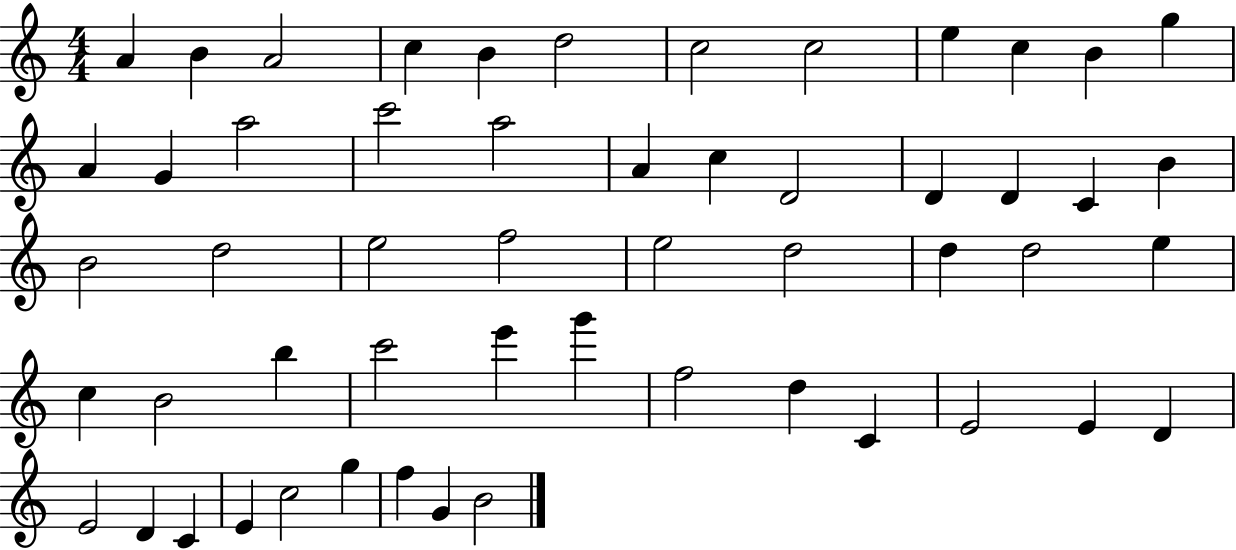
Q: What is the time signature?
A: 4/4